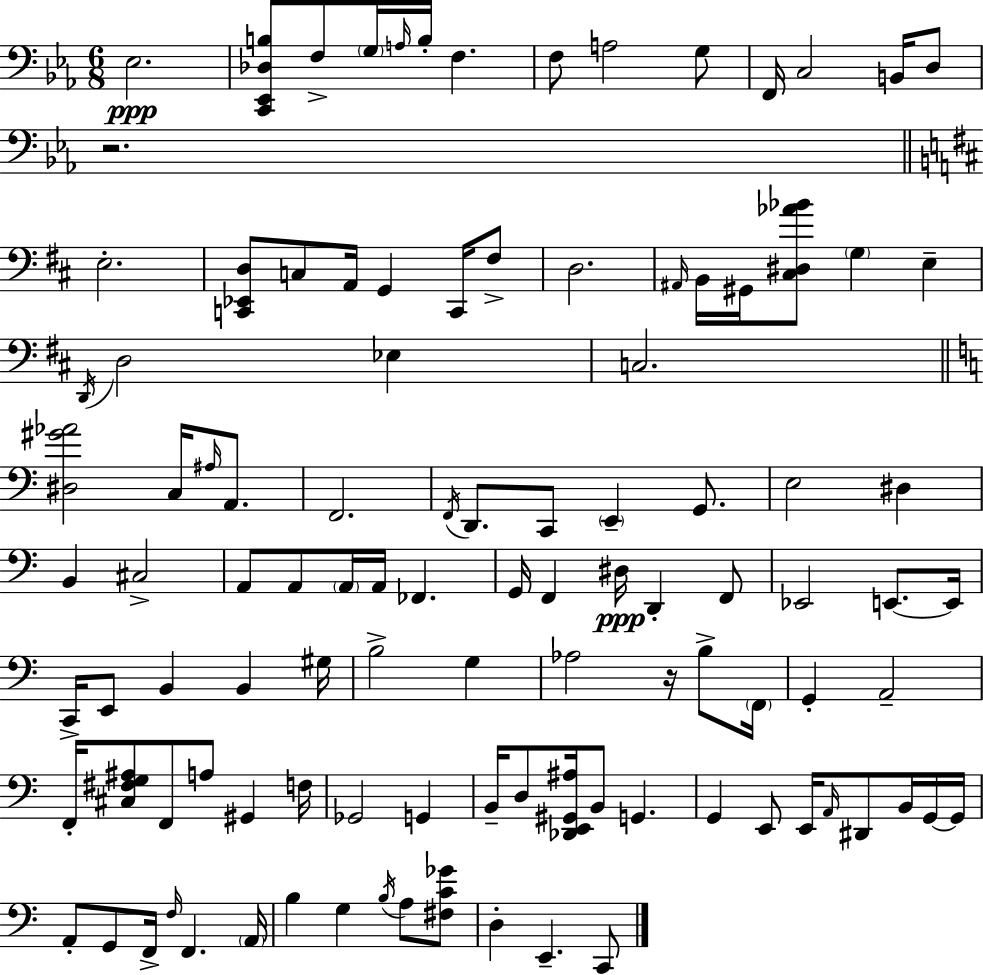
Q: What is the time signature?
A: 6/8